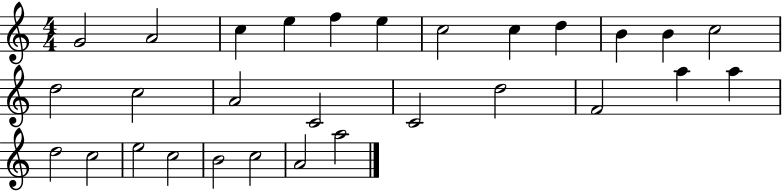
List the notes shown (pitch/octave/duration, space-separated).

G4/h A4/h C5/q E5/q F5/q E5/q C5/h C5/q D5/q B4/q B4/q C5/h D5/h C5/h A4/h C4/h C4/h D5/h F4/h A5/q A5/q D5/h C5/h E5/h C5/h B4/h C5/h A4/h A5/h